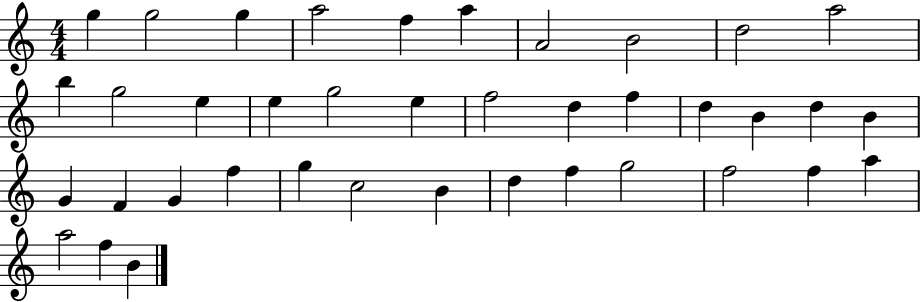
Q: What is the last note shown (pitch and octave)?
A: B4